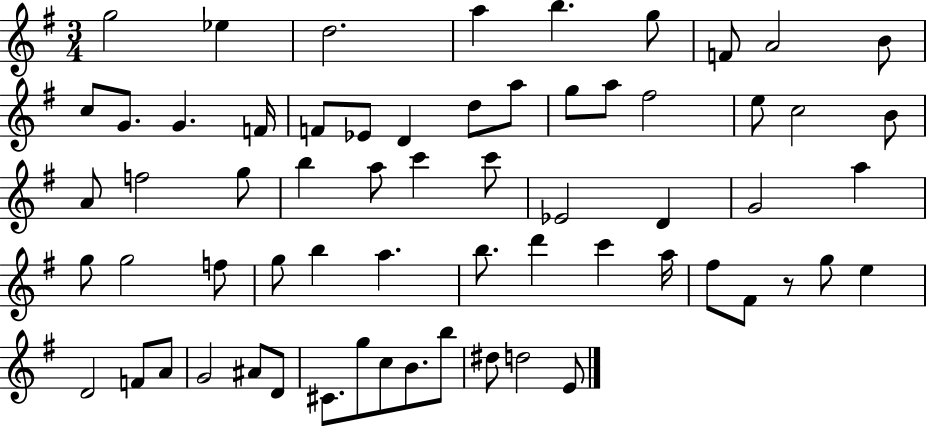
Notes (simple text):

G5/h Eb5/q D5/h. A5/q B5/q. G5/e F4/e A4/h B4/e C5/e G4/e. G4/q. F4/s F4/e Eb4/e D4/q D5/e A5/e G5/e A5/e F#5/h E5/e C5/h B4/e A4/e F5/h G5/e B5/q A5/e C6/q C6/e Eb4/h D4/q G4/h A5/q G5/e G5/h F5/e G5/e B5/q A5/q. B5/e. D6/q C6/q A5/s F#5/e F#4/e R/e G5/e E5/q D4/h F4/e A4/e G4/h A#4/e D4/e C#4/e. G5/e C5/e B4/e. B5/e D#5/e D5/h E4/e